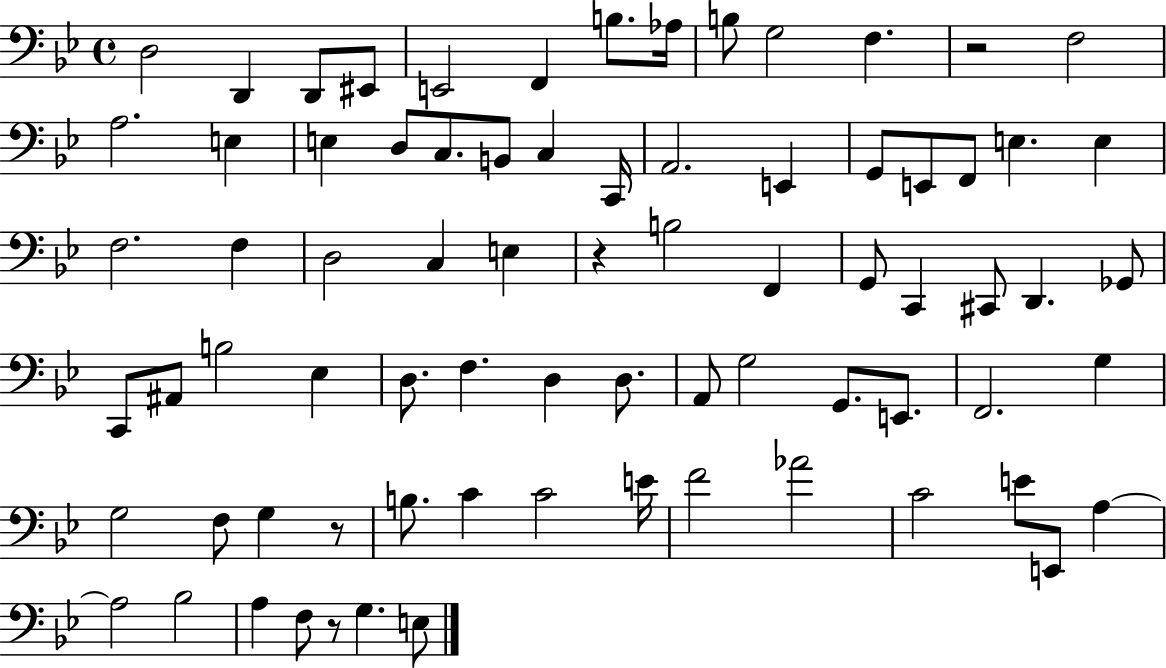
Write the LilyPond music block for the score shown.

{
  \clef bass
  \time 4/4
  \defaultTimeSignature
  \key bes \major
  d2 d,4 d,8 eis,8 | e,2 f,4 b8. aes16 | b8 g2 f4. | r2 f2 | \break a2. e4 | e4 d8 c8. b,8 c4 c,16 | a,2. e,4 | g,8 e,8 f,8 e4. e4 | \break f2. f4 | d2 c4 e4 | r4 b2 f,4 | g,8 c,4 cis,8 d,4. ges,8 | \break c,8 ais,8 b2 ees4 | d8. f4. d4 d8. | a,8 g2 g,8. e,8. | f,2. g4 | \break g2 f8 g4 r8 | b8. c'4 c'2 e'16 | f'2 aes'2 | c'2 e'8 e,8 a4~ | \break a2 bes2 | a4 f8 r8 g4. e8 | \bar "|."
}